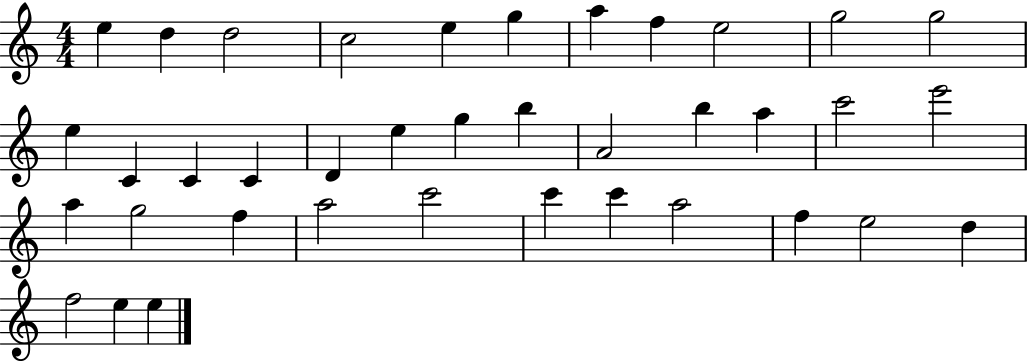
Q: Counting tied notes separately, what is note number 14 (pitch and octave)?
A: C4